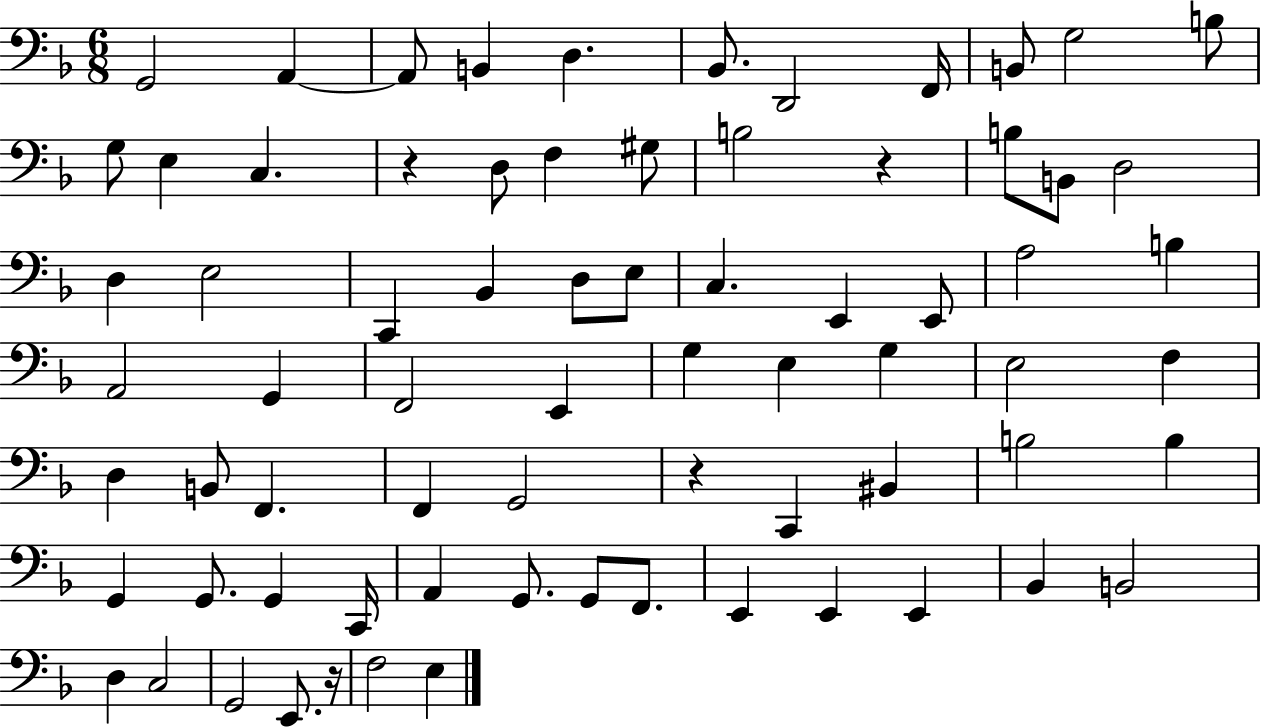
G2/h A2/q A2/e B2/q D3/q. Bb2/e. D2/h F2/s B2/e G3/h B3/e G3/e E3/q C3/q. R/q D3/e F3/q G#3/e B3/h R/q B3/e B2/e D3/h D3/q E3/h C2/q Bb2/q D3/e E3/e C3/q. E2/q E2/e A3/h B3/q A2/h G2/q F2/h E2/q G3/q E3/q G3/q E3/h F3/q D3/q B2/e F2/q. F2/q G2/h R/q C2/q B#2/q B3/h B3/q G2/q G2/e. G2/q C2/s A2/q G2/e. G2/e F2/e. E2/q E2/q E2/q Bb2/q B2/h D3/q C3/h G2/h E2/e. R/s F3/h E3/q